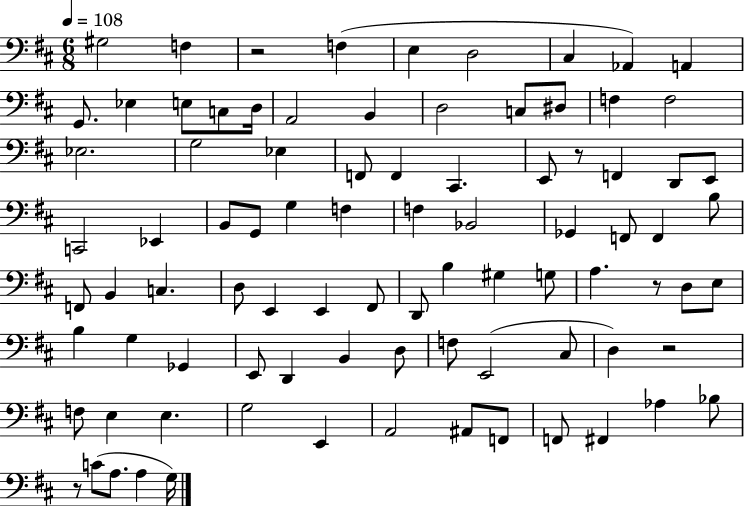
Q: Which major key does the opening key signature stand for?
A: D major